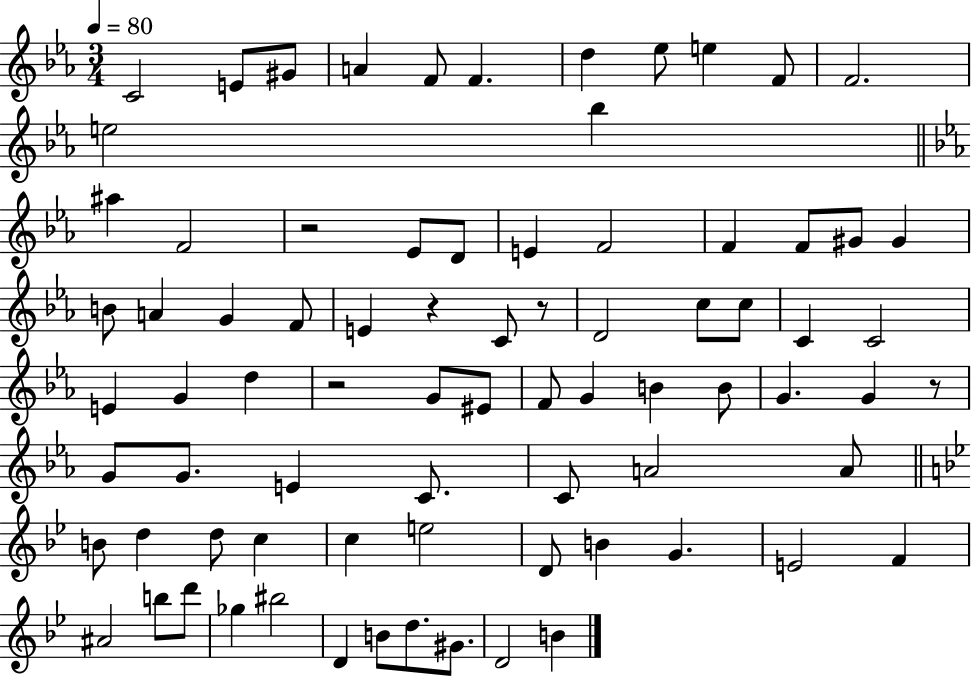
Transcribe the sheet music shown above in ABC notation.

X:1
T:
M:3/4
L:1/8
Q:1/4=80
K:Eb
C4 =E ^G | =A2 F F3 | d2 e =e2 F | F6 |
=e4 b2 ||
K:Cm
^a2 F4 | z4 E D | =E2 F4 | F2 F ^G ^G2 |
=B =A2 G2 F | =E2 z2 C z | D4 c c | C2 C4 |
=E2 G2 d2 | z4 G ^E | F G2 =B2 =B | G3 G2 z |
G G3/2 =E2 C3/2 | C =A4 =A ||
K:Gm
=B d2 d c2 | c2 =e4 | D =B2 G3 | =E4 F2 |
^A4 =b d' | _g2 ^b4 | D2 =B d3/2 ^G3/2 | D4 =B2 |]